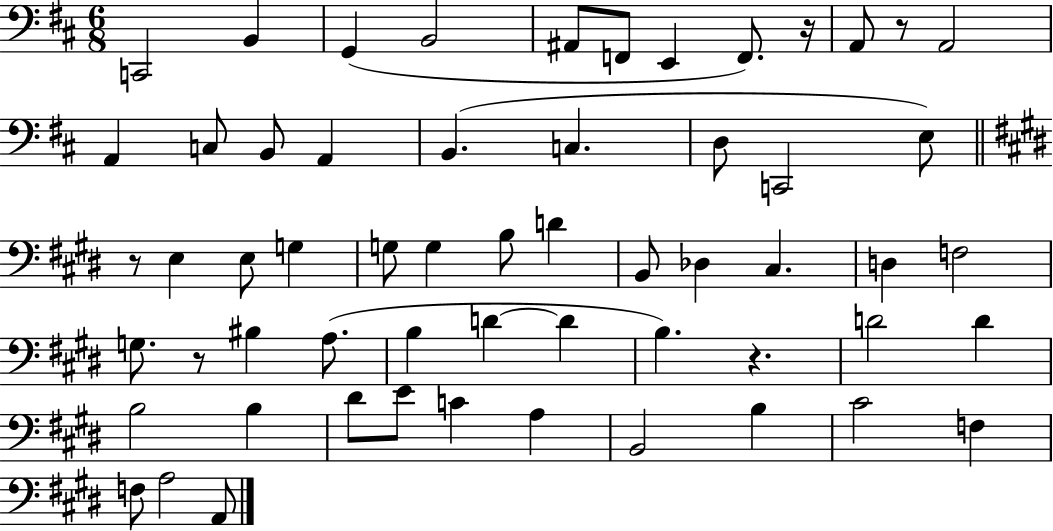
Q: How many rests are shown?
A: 5